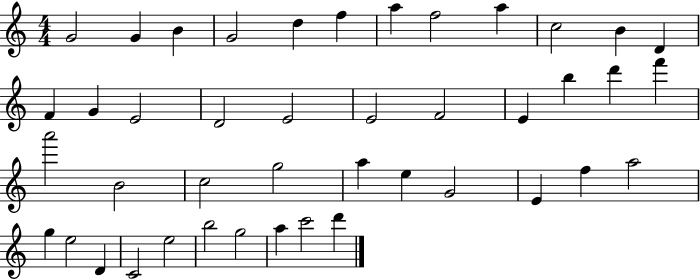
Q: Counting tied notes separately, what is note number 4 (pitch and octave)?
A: G4